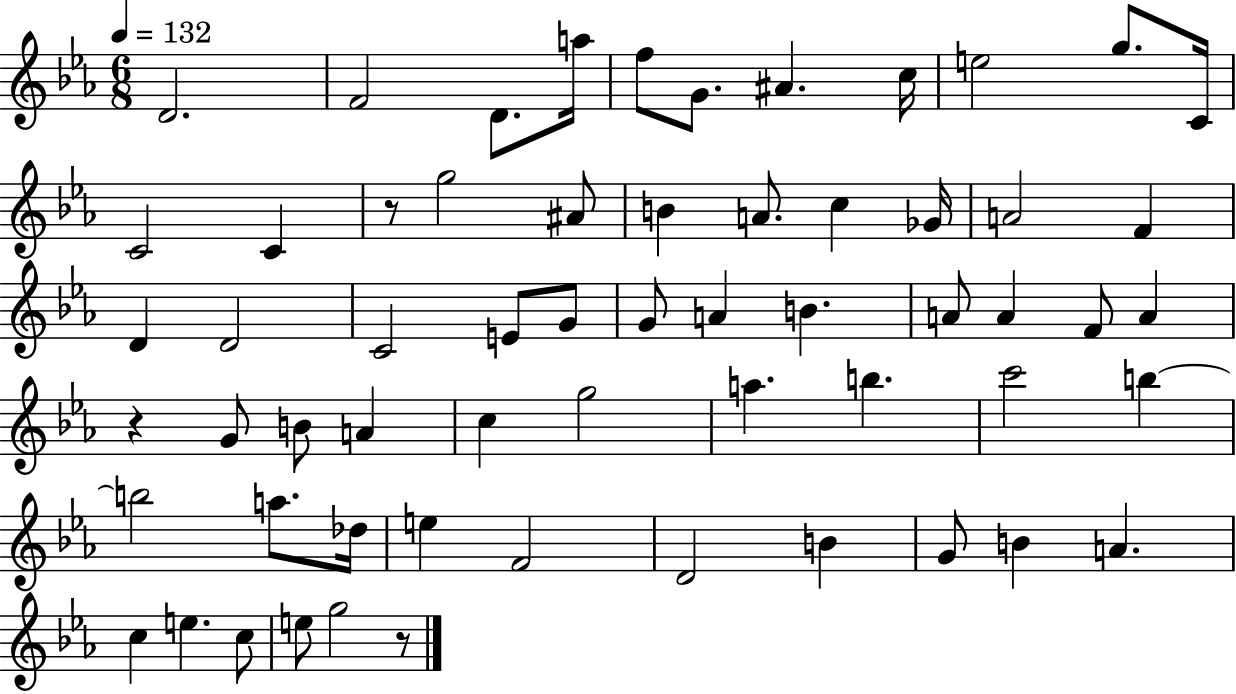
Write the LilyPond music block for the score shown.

{
  \clef treble
  \numericTimeSignature
  \time 6/8
  \key ees \major
  \tempo 4 = 132
  d'2. | f'2 d'8. a''16 | f''8 g'8. ais'4. c''16 | e''2 g''8. c'16 | \break c'2 c'4 | r8 g''2 ais'8 | b'4 a'8. c''4 ges'16 | a'2 f'4 | \break d'4 d'2 | c'2 e'8 g'8 | g'8 a'4 b'4. | a'8 a'4 f'8 a'4 | \break r4 g'8 b'8 a'4 | c''4 g''2 | a''4. b''4. | c'''2 b''4~ | \break b''2 a''8. des''16 | e''4 f'2 | d'2 b'4 | g'8 b'4 a'4. | \break c''4 e''4. c''8 | e''8 g''2 r8 | \bar "|."
}